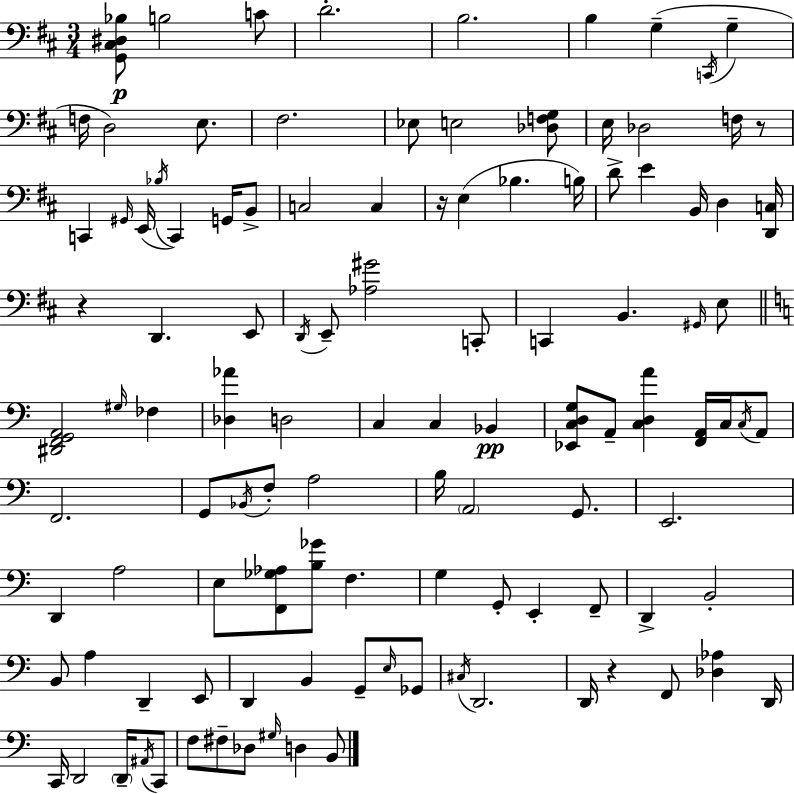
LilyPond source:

{
  \clef bass
  \numericTimeSignature
  \time 3/4
  \key d \major
  <g, cis dis bes>8\p b2 c'8 | d'2.-. | b2. | b4 g4--( \acciaccatura { c,16 } g4-- | \break f16 d2) e8. | fis2. | ees8 e2 <des f g>8 | e16 des2 f16 r8 | \break c,4 \grace { gis,16 }( e,16 \acciaccatura { bes16 } c,4) g,16 b,8-> | c2 c4 | r16 e4( bes4. b16) | d'8-> e'4 b,16 d4 <d, c>16 | \break r4 d,4. e,8 | \acciaccatura { d,16 } e,8-- <aes gis'>2 c,8-. | c,4 b,4. \grace { gis,16 } e8 | \bar "||" \break \key c \major <dis, f, g, a,>2 \grace { gis16 } fes4 | <des aes'>4 d2 | c4 c4 bes,4\pp | <ees, c d g>8 a,8-- <c d a'>4 <f, a,>16 c16 \acciaccatura { c16 } a,8 | \break f,2. | g,8 \acciaccatura { bes,16 } f8-. a2 | b16 \parenthesize a,2 g,8. | e,2. | \break d,4 a2 | e8 <f, ges aes>8 <b ges'>8 f4. | g4 g,8-. e,4-. f,8-- | d,4-> b,2-. | \break b,8 a4 d,4-- e,8 | d,4 b,4 g,8-- \grace { e16 } ges,8 | \acciaccatura { cis16 } d,2. | d,16 r4 f,8 <des aes>4 d,16 | \break c,16 d,2 \parenthesize d,16-- \acciaccatura { ais,16 } c,8 | f8 fis8-- des8 \grace { gis16 } d4 b,8 | \bar "|."
}